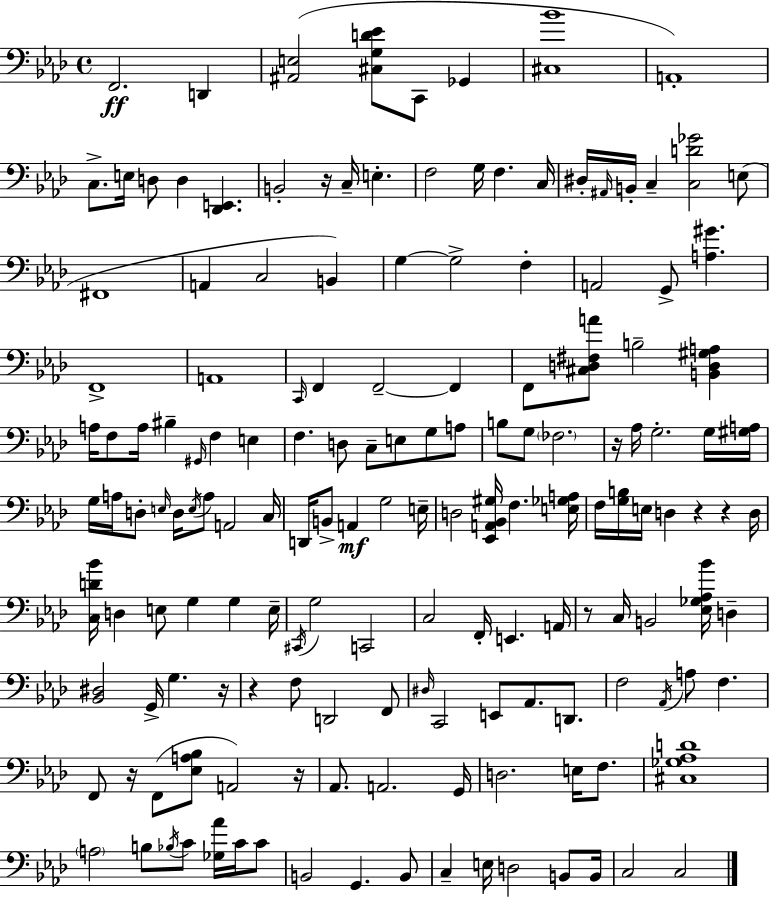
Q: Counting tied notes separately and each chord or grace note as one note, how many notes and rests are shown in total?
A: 158